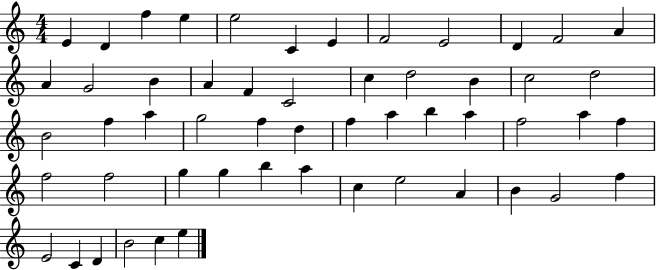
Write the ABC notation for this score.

X:1
T:
M:4/4
L:1/8
K:C
E2 D2 f2 e2 | e4 C2 E2 | F4 E4 | D2 F4 A2 |
A2 G4 B2 | A2 F2 C4 | c2 d4 B2 | c4 d4 |
B4 f2 a2 | g4 f2 d2 | f2 a2 b2 a2 | f4 a2 f2 |
f4 f4 | g2 g2 b2 a2 | c2 e4 A2 | B2 G4 f2 |
E4 C2 D2 | B4 c2 e2 |]